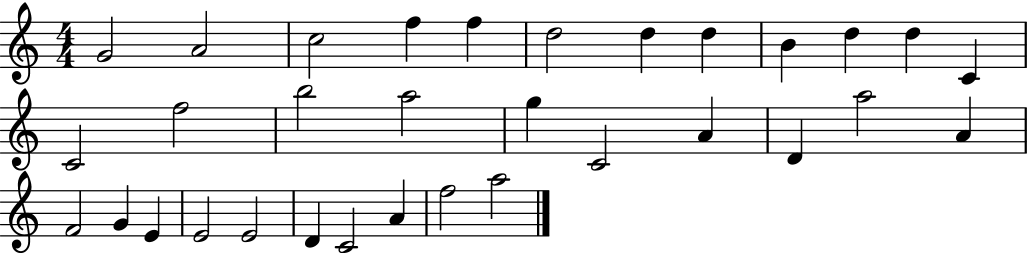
{
  \clef treble
  \numericTimeSignature
  \time 4/4
  \key c \major
  g'2 a'2 | c''2 f''4 f''4 | d''2 d''4 d''4 | b'4 d''4 d''4 c'4 | \break c'2 f''2 | b''2 a''2 | g''4 c'2 a'4 | d'4 a''2 a'4 | \break f'2 g'4 e'4 | e'2 e'2 | d'4 c'2 a'4 | f''2 a''2 | \break \bar "|."
}